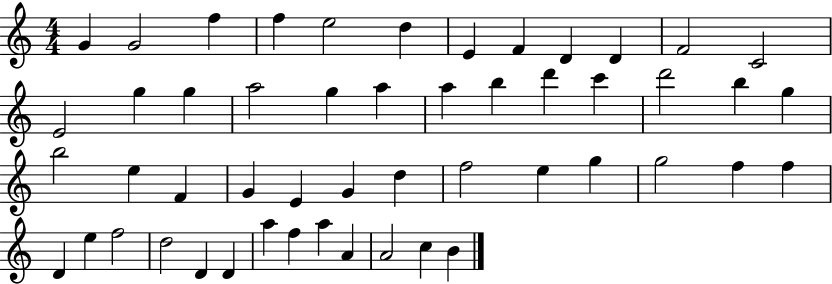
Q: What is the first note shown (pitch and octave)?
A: G4